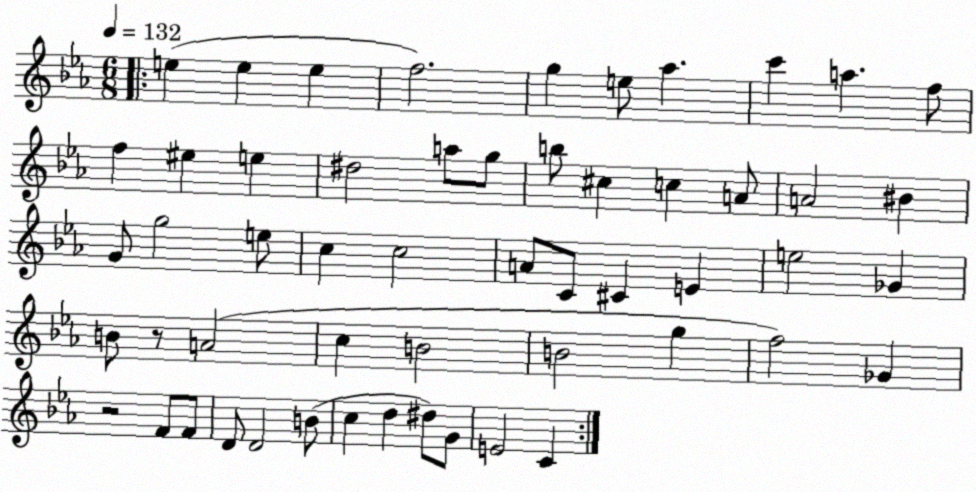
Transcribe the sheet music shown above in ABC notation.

X:1
T:
M:6/8
L:1/8
Q:1/4=132
K:Eb
|: (=e2 =e2 =e2 | f6) | g2 =e a3 | c'2 =a3 f |
f2 ^e2 =e2 | ^d4 =a g | =b ^c2 =c2 =A | =A4 ^B2 |
G g4 =e | c2 c4 | =A C ^C2 =E2 | =e4 _G2 |
=B z (=A4 | c2 =B4 | =B4 g2 | f4) _G2 |
z4 F F | D D4 (=B | c2 d2 ^d) G | =E4 C2 :|